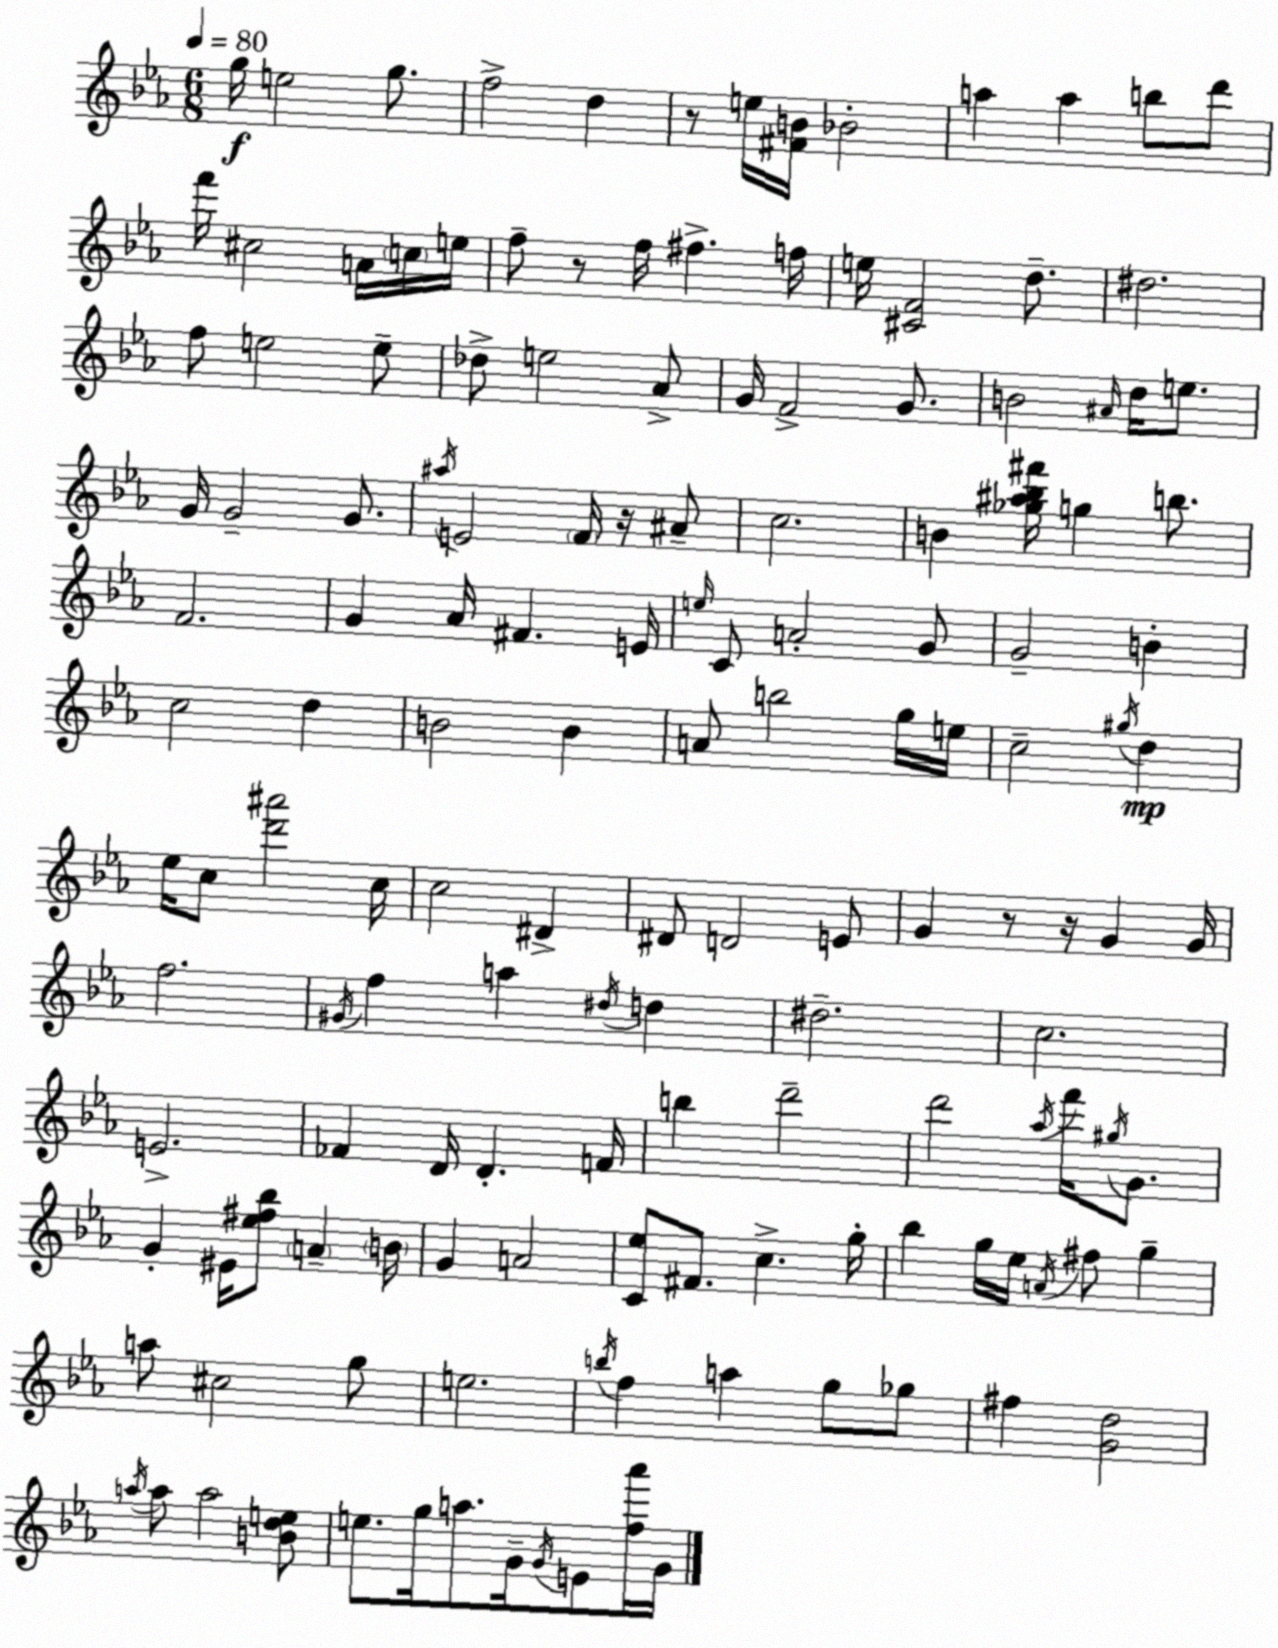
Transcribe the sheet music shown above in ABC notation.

X:1
T:
M:6/8
L:1/8
Q:1/4=80
K:Cm
!f!g/2 =e4 g3/2 | !accent!f4 d2 | z =e/2 [^F=B]/2 ._B4 | =a2 =a2 =b d' |
f'/2 ^c4 =A/2 =c/2 =e/2 | !tenuto!f z f/2 !accent!^f3 =f/2 | =e/2 [^CF]4 !tenuto!d3/2 | ^d6 |
f =e4 !tenuto!=e | !accent!_d =e4 !accent!A | G/2 !accent!F4 G3/2 | =B4 {^A/2} d/2 =e3/2 |
G/2 !tenuto!G4 G3/2 | {/^a/2} =E4 F/2 z/2 !tenuto!^A | c6 | =B2 [_g^a_b^f']/2 =g2 =b3/2 |
F6 | G2 A/2 ^F3 =E/2 | {=e/2} C .=A4 G | !tenuto!G4 .=B2 |
c4 d2 | =B4 =B2 | =A =b4 g/2 =e/2 | !tenuto!c4 {/^g/2} !mp!d2 |
e/2 c [d'^a']4 c/2 | c4 !accent!^D2 | ^D =D4 =E | G2 z z/2 G2 G/2 |
f6 | {/^G/2} f2 =a2 {/^d/2} =d2 | !tenuto!^d6 | c6 |
!accent!=E6 | _F2 D/2 .D3 =F/2 | =b2 !tenuto!d'4 | d'4 {/a/2} f'/2 {/^g/2} =G3/2 |
.G2 ^E/2 [_e^fb] !tenuto!=A2 =B/2 | G2 =A4 | [Ce] ^F3/2 !accent!c3 .g/2 | b2 g/2 e/2 {/=A/2} ^f !tenuto!g2 |
=a ^c4 g | =e6 | {/=b/2} f2 =a2 g _g | ^f2 [Gd]4 |
{/=a/2} =a =a4 [=Bd=e] | =e3/2 g/2 =a3/2 !tenuto!G/2 {/G/2} =E [f_a']/2 G/2 |]